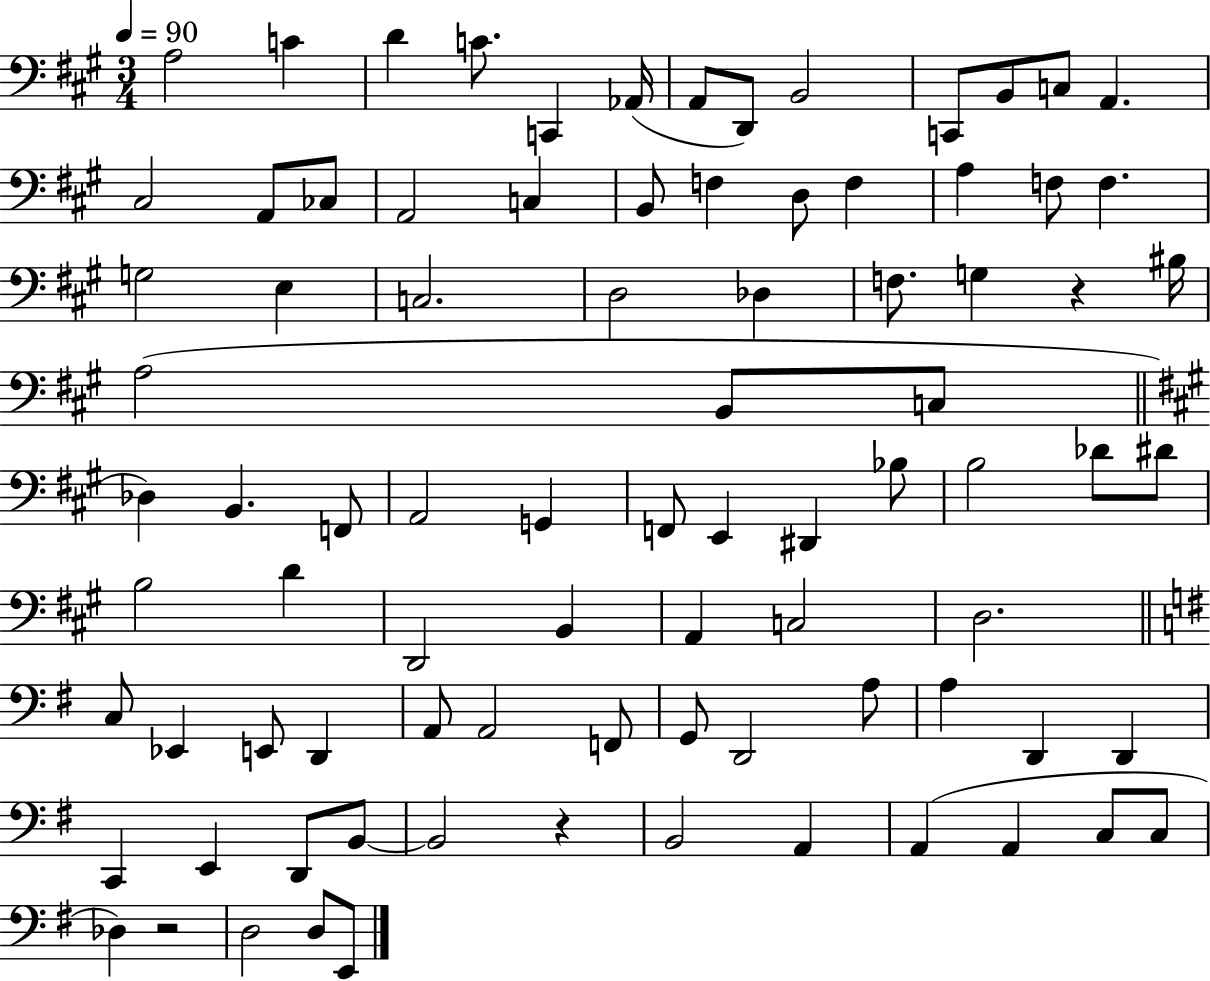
{
  \clef bass
  \numericTimeSignature
  \time 3/4
  \key a \major
  \tempo 4 = 90
  a2 c'4 | d'4 c'8. c,4 aes,16( | a,8 d,8) b,2 | c,8 b,8 c8 a,4. | \break cis2 a,8 ces8 | a,2 c4 | b,8 f4 d8 f4 | a4 f8 f4. | \break g2 e4 | c2. | d2 des4 | f8. g4 r4 bis16 | \break a2( b,8 c8 | \bar "||" \break \key a \major des4) b,4. f,8 | a,2 g,4 | f,8 e,4 dis,4 bes8 | b2 des'8 dis'8 | \break b2 d'4 | d,2 b,4 | a,4 c2 | d2. | \break \bar "||" \break \key g \major c8 ees,4 e,8 d,4 | a,8 a,2 f,8 | g,8 d,2 a8 | a4 d,4 d,4 | \break c,4 e,4 d,8 b,8~ | b,2 r4 | b,2 a,4 | a,4( a,4 c8 c8 | \break des4) r2 | d2 d8 e,8 | \bar "|."
}